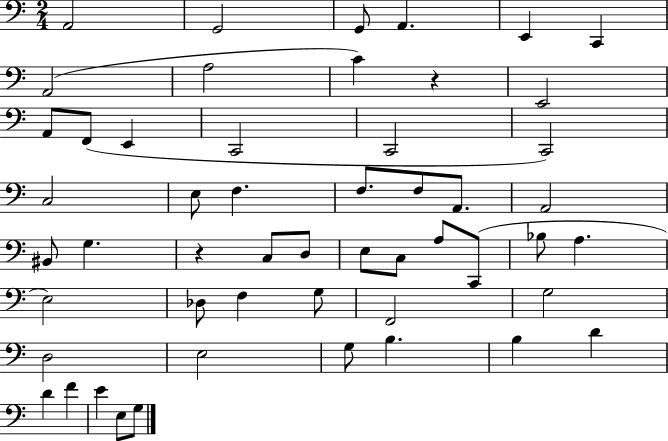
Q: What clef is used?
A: bass